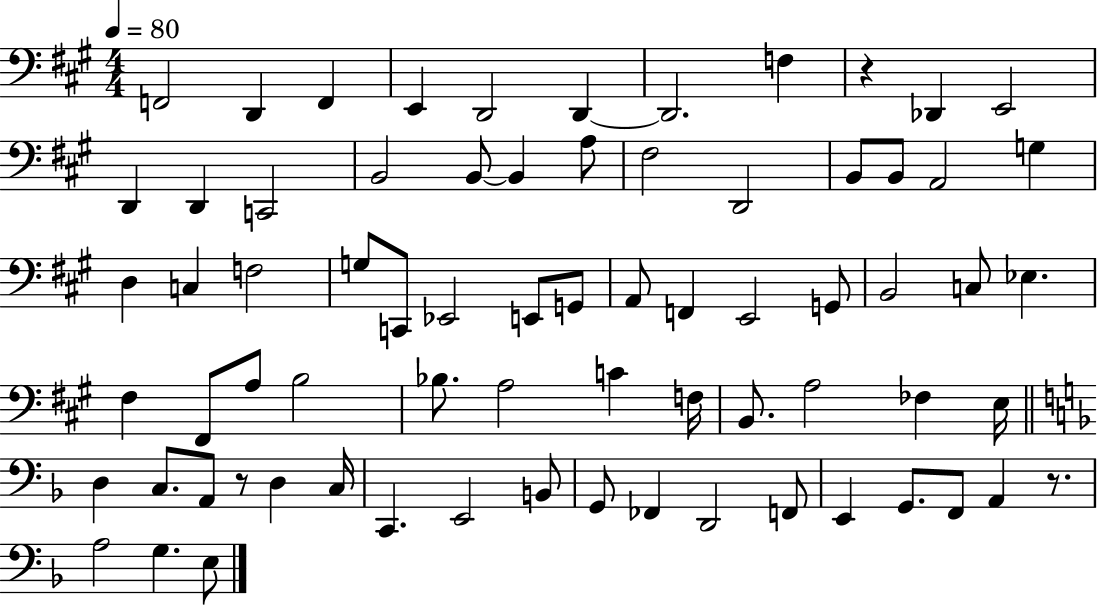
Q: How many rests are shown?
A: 3